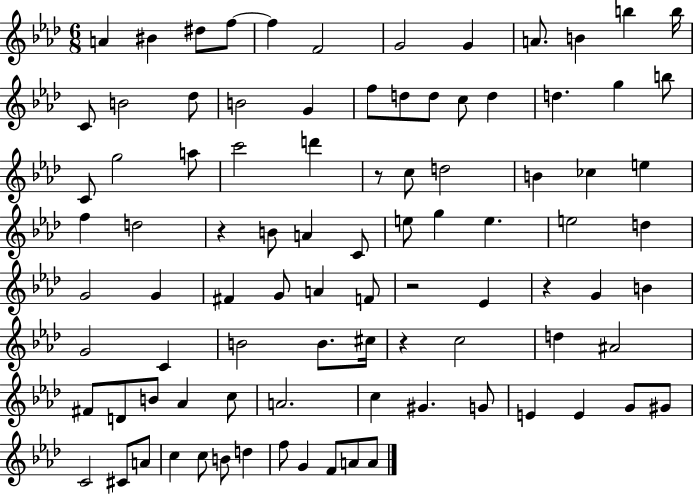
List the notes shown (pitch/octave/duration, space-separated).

A4/q B#4/q D#5/e F5/e F5/q F4/h G4/h G4/q A4/e. B4/q B5/q B5/s C4/e B4/h Db5/e B4/h G4/q F5/e D5/e D5/e C5/e D5/q D5/q. G5/q B5/e C4/e G5/h A5/e C6/h D6/q R/e C5/e D5/h B4/q Cb5/q E5/q F5/q D5/h R/q B4/e A4/q C4/e E5/e G5/q E5/q. E5/h D5/q G4/h G4/q F#4/q G4/e A4/q F4/e R/h Eb4/q R/q G4/q B4/q G4/h C4/q B4/h B4/e. C#5/s R/q C5/h D5/q A#4/h F#4/e D4/e B4/e Ab4/q C5/e A4/h. C5/q G#4/q. G4/e E4/q E4/q G4/e G#4/e C4/h C#4/e A4/e C5/q C5/e B4/e D5/q F5/e G4/q F4/e A4/e A4/e